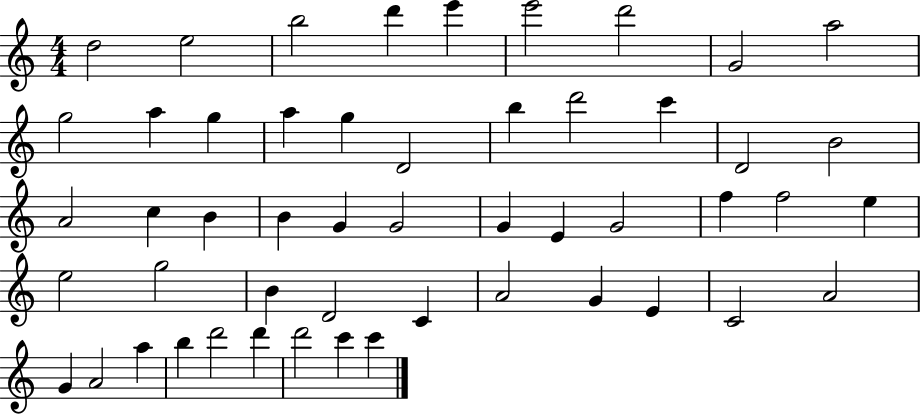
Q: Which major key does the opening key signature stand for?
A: C major